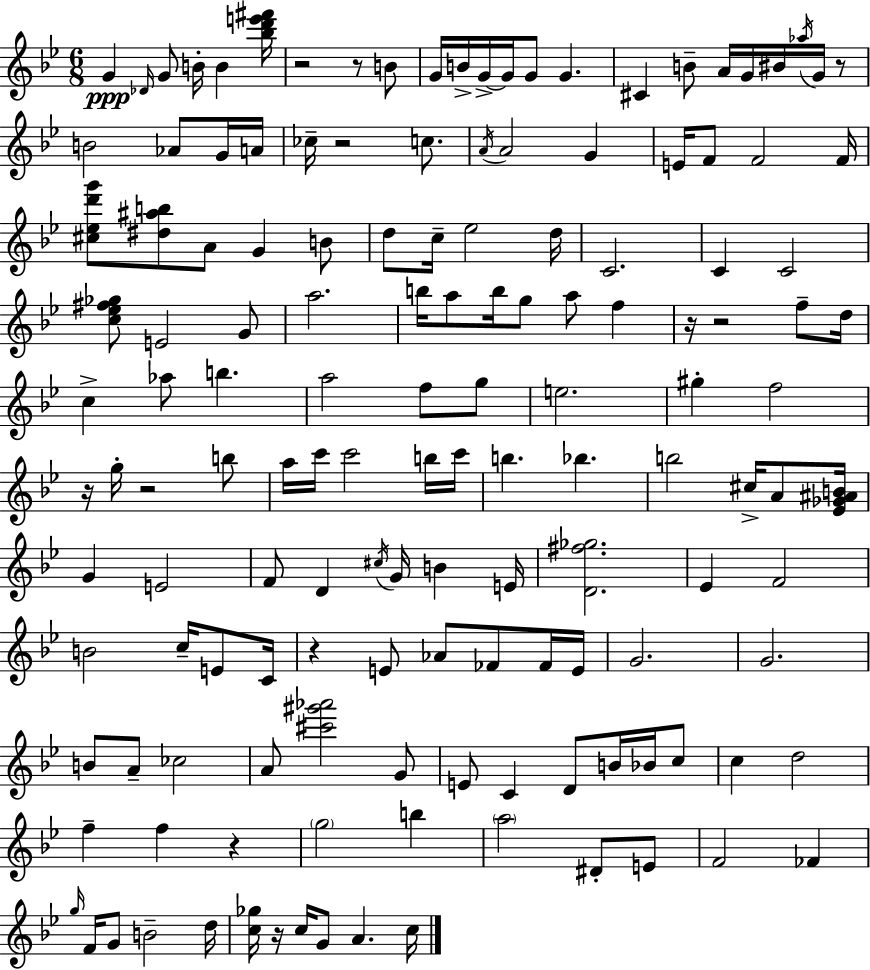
G4/q {Db4/s} G4/e B4/s B4/q [Bb5,D6,E6,F#6]/s R/h R/e B4/e G4/s B4/s G4/s G4/s G4/e G4/q. C#4/q B4/e A4/s G4/s B#4/s {Ab5/s} G4/s R/e B4/h Ab4/e G4/s A4/s Cb5/s R/h C5/e. {A4/s} A4/h G4/q E4/s F4/e F4/h F4/s [C#5,Eb5,D6,G6]/e [D#5,A#5,B5]/e A4/e G4/q B4/e D5/e C5/s Eb5/h D5/s C4/h. C4/q C4/h [C5,Eb5,F#5,Gb5]/e E4/h G4/e A5/h. B5/s A5/e B5/s G5/e A5/e F5/q R/s R/h F5/e D5/s C5/q Ab5/e B5/q. A5/h F5/e G5/e E5/h. G#5/q F5/h R/s G5/s R/h B5/e A5/s C6/s C6/h B5/s C6/s B5/q. Bb5/q. B5/h C#5/s A4/e [Eb4,Gb4,A#4,B4]/s G4/q E4/h F4/e D4/q {C#5/s} G4/s B4/q E4/s [D4,F#5,Gb5]/h. Eb4/q F4/h B4/h C5/s E4/e C4/s R/q E4/e Ab4/e Fb4/e Fb4/s E4/s G4/h. G4/h. B4/e A4/e Cb5/h A4/e [C#6,G#6,Ab6]/h G4/e E4/e C4/q D4/e B4/s Bb4/s C5/e C5/q D5/h F5/q F5/q R/q G5/h B5/q A5/h D#4/e E4/e F4/h Fb4/q {G5/s} F4/s G4/e B4/h D5/s [C5,Gb5]/s R/s C5/s G4/e A4/q. C5/s